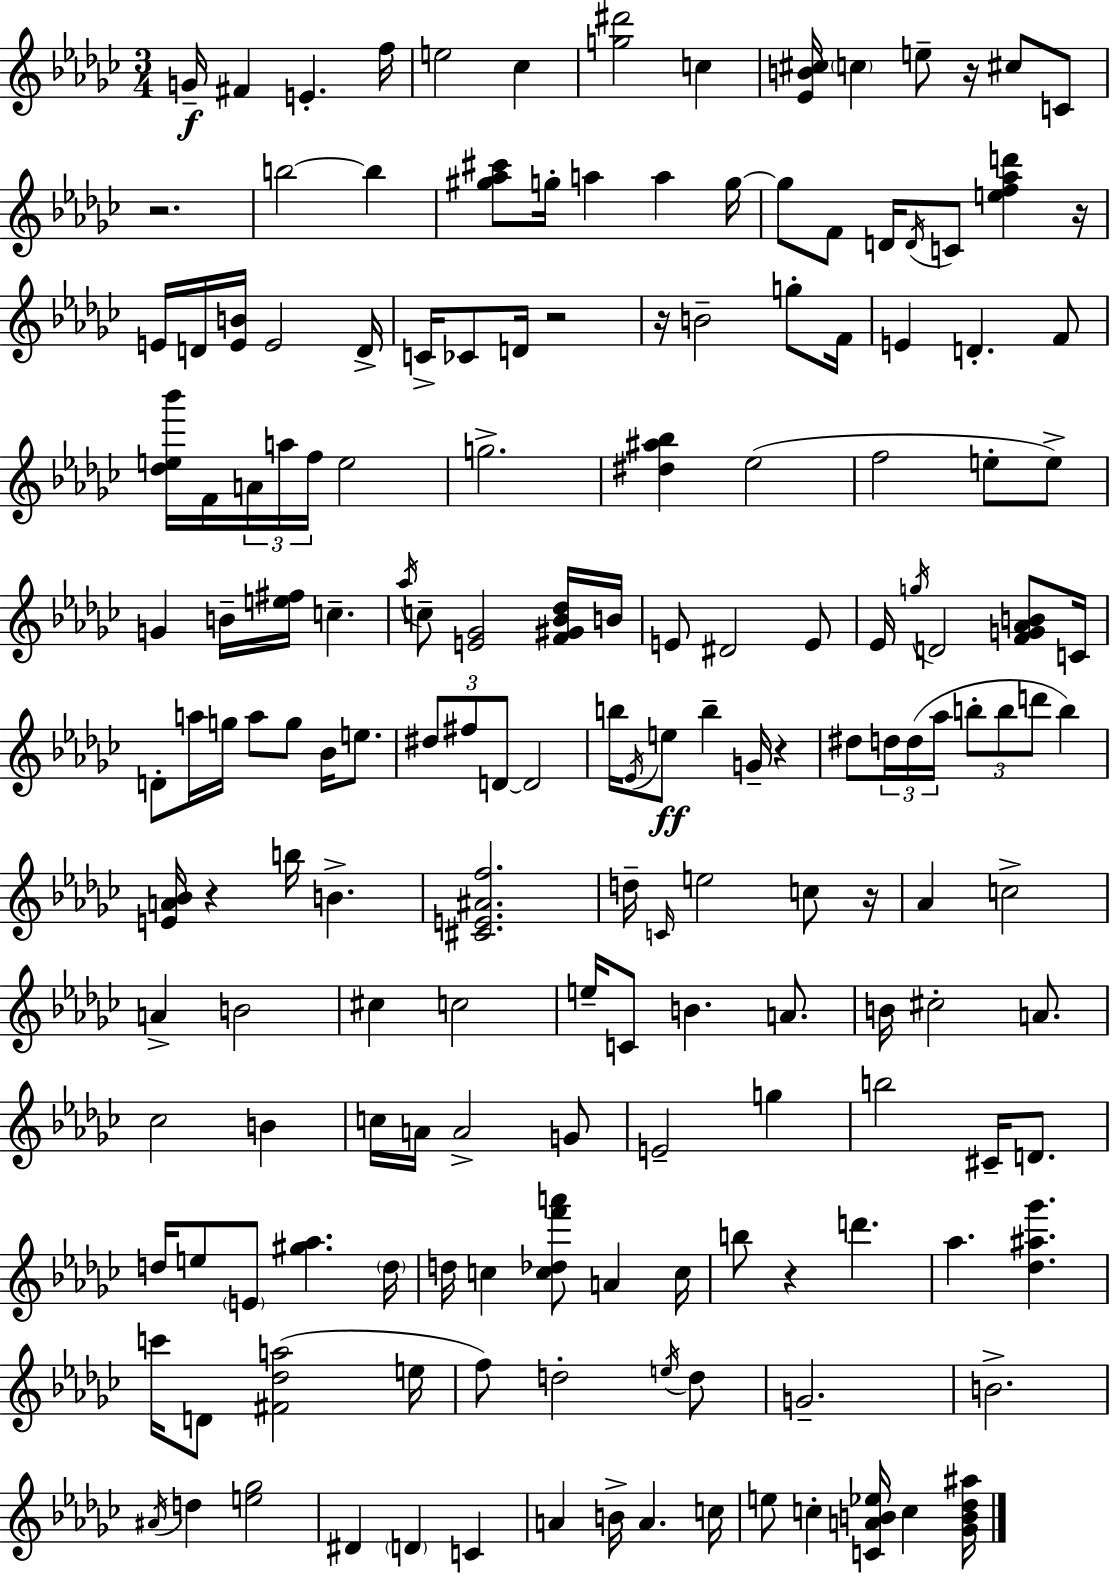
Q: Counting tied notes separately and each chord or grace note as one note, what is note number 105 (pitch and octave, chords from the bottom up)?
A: B4